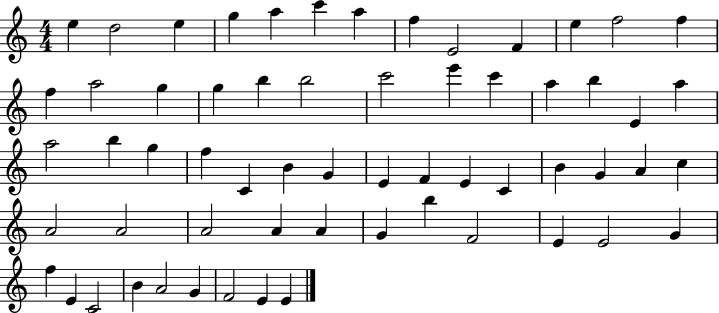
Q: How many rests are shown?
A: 0